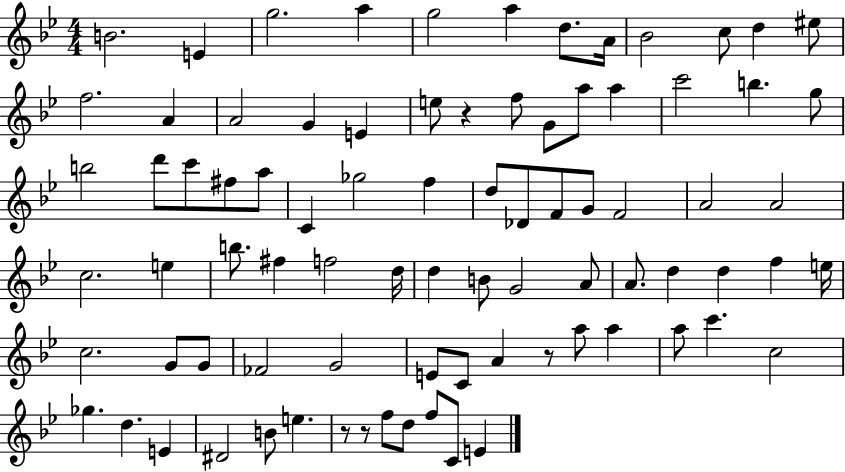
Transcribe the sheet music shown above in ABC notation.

X:1
T:
M:4/4
L:1/8
K:Bb
=B6 =E2 | g6 a2 | g4 a2 d3/2 A/2 | B4 c d2 ^e |
f6 A2 | A4 G2 =E2 | =e z2 f G a a2 | c'4 =b3 g |
=b4 d' c' ^f a | C2 _g4 f2 | d _D F G F4 | A4 A4 |
c6 =e2 | =b3/2 ^f2 =f4 d/2 | d2 =B G4 A | A3/2 d2 d2 f2 =e/2 |
c6 G G | _F4 G4 | =E C A2 z a a2 | a c'3 c4 |
_g3 d3 =E2 | ^D4 =B =e3 | z z f d f C =E2 |]